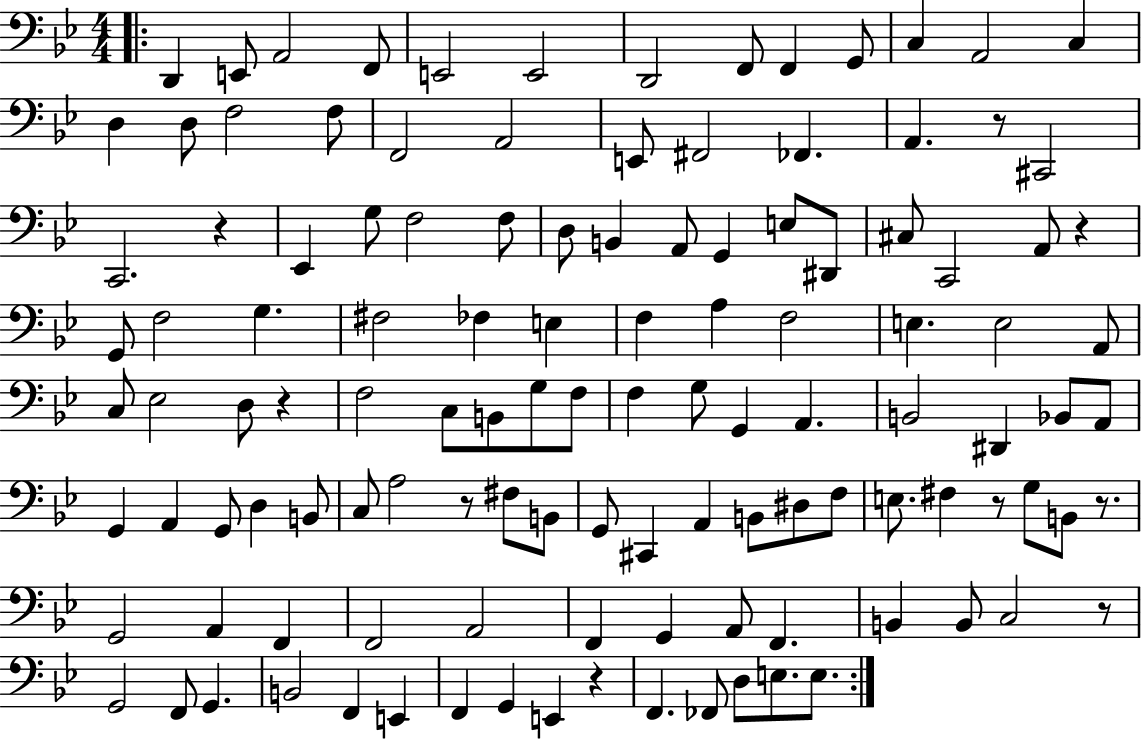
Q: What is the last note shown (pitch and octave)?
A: E3